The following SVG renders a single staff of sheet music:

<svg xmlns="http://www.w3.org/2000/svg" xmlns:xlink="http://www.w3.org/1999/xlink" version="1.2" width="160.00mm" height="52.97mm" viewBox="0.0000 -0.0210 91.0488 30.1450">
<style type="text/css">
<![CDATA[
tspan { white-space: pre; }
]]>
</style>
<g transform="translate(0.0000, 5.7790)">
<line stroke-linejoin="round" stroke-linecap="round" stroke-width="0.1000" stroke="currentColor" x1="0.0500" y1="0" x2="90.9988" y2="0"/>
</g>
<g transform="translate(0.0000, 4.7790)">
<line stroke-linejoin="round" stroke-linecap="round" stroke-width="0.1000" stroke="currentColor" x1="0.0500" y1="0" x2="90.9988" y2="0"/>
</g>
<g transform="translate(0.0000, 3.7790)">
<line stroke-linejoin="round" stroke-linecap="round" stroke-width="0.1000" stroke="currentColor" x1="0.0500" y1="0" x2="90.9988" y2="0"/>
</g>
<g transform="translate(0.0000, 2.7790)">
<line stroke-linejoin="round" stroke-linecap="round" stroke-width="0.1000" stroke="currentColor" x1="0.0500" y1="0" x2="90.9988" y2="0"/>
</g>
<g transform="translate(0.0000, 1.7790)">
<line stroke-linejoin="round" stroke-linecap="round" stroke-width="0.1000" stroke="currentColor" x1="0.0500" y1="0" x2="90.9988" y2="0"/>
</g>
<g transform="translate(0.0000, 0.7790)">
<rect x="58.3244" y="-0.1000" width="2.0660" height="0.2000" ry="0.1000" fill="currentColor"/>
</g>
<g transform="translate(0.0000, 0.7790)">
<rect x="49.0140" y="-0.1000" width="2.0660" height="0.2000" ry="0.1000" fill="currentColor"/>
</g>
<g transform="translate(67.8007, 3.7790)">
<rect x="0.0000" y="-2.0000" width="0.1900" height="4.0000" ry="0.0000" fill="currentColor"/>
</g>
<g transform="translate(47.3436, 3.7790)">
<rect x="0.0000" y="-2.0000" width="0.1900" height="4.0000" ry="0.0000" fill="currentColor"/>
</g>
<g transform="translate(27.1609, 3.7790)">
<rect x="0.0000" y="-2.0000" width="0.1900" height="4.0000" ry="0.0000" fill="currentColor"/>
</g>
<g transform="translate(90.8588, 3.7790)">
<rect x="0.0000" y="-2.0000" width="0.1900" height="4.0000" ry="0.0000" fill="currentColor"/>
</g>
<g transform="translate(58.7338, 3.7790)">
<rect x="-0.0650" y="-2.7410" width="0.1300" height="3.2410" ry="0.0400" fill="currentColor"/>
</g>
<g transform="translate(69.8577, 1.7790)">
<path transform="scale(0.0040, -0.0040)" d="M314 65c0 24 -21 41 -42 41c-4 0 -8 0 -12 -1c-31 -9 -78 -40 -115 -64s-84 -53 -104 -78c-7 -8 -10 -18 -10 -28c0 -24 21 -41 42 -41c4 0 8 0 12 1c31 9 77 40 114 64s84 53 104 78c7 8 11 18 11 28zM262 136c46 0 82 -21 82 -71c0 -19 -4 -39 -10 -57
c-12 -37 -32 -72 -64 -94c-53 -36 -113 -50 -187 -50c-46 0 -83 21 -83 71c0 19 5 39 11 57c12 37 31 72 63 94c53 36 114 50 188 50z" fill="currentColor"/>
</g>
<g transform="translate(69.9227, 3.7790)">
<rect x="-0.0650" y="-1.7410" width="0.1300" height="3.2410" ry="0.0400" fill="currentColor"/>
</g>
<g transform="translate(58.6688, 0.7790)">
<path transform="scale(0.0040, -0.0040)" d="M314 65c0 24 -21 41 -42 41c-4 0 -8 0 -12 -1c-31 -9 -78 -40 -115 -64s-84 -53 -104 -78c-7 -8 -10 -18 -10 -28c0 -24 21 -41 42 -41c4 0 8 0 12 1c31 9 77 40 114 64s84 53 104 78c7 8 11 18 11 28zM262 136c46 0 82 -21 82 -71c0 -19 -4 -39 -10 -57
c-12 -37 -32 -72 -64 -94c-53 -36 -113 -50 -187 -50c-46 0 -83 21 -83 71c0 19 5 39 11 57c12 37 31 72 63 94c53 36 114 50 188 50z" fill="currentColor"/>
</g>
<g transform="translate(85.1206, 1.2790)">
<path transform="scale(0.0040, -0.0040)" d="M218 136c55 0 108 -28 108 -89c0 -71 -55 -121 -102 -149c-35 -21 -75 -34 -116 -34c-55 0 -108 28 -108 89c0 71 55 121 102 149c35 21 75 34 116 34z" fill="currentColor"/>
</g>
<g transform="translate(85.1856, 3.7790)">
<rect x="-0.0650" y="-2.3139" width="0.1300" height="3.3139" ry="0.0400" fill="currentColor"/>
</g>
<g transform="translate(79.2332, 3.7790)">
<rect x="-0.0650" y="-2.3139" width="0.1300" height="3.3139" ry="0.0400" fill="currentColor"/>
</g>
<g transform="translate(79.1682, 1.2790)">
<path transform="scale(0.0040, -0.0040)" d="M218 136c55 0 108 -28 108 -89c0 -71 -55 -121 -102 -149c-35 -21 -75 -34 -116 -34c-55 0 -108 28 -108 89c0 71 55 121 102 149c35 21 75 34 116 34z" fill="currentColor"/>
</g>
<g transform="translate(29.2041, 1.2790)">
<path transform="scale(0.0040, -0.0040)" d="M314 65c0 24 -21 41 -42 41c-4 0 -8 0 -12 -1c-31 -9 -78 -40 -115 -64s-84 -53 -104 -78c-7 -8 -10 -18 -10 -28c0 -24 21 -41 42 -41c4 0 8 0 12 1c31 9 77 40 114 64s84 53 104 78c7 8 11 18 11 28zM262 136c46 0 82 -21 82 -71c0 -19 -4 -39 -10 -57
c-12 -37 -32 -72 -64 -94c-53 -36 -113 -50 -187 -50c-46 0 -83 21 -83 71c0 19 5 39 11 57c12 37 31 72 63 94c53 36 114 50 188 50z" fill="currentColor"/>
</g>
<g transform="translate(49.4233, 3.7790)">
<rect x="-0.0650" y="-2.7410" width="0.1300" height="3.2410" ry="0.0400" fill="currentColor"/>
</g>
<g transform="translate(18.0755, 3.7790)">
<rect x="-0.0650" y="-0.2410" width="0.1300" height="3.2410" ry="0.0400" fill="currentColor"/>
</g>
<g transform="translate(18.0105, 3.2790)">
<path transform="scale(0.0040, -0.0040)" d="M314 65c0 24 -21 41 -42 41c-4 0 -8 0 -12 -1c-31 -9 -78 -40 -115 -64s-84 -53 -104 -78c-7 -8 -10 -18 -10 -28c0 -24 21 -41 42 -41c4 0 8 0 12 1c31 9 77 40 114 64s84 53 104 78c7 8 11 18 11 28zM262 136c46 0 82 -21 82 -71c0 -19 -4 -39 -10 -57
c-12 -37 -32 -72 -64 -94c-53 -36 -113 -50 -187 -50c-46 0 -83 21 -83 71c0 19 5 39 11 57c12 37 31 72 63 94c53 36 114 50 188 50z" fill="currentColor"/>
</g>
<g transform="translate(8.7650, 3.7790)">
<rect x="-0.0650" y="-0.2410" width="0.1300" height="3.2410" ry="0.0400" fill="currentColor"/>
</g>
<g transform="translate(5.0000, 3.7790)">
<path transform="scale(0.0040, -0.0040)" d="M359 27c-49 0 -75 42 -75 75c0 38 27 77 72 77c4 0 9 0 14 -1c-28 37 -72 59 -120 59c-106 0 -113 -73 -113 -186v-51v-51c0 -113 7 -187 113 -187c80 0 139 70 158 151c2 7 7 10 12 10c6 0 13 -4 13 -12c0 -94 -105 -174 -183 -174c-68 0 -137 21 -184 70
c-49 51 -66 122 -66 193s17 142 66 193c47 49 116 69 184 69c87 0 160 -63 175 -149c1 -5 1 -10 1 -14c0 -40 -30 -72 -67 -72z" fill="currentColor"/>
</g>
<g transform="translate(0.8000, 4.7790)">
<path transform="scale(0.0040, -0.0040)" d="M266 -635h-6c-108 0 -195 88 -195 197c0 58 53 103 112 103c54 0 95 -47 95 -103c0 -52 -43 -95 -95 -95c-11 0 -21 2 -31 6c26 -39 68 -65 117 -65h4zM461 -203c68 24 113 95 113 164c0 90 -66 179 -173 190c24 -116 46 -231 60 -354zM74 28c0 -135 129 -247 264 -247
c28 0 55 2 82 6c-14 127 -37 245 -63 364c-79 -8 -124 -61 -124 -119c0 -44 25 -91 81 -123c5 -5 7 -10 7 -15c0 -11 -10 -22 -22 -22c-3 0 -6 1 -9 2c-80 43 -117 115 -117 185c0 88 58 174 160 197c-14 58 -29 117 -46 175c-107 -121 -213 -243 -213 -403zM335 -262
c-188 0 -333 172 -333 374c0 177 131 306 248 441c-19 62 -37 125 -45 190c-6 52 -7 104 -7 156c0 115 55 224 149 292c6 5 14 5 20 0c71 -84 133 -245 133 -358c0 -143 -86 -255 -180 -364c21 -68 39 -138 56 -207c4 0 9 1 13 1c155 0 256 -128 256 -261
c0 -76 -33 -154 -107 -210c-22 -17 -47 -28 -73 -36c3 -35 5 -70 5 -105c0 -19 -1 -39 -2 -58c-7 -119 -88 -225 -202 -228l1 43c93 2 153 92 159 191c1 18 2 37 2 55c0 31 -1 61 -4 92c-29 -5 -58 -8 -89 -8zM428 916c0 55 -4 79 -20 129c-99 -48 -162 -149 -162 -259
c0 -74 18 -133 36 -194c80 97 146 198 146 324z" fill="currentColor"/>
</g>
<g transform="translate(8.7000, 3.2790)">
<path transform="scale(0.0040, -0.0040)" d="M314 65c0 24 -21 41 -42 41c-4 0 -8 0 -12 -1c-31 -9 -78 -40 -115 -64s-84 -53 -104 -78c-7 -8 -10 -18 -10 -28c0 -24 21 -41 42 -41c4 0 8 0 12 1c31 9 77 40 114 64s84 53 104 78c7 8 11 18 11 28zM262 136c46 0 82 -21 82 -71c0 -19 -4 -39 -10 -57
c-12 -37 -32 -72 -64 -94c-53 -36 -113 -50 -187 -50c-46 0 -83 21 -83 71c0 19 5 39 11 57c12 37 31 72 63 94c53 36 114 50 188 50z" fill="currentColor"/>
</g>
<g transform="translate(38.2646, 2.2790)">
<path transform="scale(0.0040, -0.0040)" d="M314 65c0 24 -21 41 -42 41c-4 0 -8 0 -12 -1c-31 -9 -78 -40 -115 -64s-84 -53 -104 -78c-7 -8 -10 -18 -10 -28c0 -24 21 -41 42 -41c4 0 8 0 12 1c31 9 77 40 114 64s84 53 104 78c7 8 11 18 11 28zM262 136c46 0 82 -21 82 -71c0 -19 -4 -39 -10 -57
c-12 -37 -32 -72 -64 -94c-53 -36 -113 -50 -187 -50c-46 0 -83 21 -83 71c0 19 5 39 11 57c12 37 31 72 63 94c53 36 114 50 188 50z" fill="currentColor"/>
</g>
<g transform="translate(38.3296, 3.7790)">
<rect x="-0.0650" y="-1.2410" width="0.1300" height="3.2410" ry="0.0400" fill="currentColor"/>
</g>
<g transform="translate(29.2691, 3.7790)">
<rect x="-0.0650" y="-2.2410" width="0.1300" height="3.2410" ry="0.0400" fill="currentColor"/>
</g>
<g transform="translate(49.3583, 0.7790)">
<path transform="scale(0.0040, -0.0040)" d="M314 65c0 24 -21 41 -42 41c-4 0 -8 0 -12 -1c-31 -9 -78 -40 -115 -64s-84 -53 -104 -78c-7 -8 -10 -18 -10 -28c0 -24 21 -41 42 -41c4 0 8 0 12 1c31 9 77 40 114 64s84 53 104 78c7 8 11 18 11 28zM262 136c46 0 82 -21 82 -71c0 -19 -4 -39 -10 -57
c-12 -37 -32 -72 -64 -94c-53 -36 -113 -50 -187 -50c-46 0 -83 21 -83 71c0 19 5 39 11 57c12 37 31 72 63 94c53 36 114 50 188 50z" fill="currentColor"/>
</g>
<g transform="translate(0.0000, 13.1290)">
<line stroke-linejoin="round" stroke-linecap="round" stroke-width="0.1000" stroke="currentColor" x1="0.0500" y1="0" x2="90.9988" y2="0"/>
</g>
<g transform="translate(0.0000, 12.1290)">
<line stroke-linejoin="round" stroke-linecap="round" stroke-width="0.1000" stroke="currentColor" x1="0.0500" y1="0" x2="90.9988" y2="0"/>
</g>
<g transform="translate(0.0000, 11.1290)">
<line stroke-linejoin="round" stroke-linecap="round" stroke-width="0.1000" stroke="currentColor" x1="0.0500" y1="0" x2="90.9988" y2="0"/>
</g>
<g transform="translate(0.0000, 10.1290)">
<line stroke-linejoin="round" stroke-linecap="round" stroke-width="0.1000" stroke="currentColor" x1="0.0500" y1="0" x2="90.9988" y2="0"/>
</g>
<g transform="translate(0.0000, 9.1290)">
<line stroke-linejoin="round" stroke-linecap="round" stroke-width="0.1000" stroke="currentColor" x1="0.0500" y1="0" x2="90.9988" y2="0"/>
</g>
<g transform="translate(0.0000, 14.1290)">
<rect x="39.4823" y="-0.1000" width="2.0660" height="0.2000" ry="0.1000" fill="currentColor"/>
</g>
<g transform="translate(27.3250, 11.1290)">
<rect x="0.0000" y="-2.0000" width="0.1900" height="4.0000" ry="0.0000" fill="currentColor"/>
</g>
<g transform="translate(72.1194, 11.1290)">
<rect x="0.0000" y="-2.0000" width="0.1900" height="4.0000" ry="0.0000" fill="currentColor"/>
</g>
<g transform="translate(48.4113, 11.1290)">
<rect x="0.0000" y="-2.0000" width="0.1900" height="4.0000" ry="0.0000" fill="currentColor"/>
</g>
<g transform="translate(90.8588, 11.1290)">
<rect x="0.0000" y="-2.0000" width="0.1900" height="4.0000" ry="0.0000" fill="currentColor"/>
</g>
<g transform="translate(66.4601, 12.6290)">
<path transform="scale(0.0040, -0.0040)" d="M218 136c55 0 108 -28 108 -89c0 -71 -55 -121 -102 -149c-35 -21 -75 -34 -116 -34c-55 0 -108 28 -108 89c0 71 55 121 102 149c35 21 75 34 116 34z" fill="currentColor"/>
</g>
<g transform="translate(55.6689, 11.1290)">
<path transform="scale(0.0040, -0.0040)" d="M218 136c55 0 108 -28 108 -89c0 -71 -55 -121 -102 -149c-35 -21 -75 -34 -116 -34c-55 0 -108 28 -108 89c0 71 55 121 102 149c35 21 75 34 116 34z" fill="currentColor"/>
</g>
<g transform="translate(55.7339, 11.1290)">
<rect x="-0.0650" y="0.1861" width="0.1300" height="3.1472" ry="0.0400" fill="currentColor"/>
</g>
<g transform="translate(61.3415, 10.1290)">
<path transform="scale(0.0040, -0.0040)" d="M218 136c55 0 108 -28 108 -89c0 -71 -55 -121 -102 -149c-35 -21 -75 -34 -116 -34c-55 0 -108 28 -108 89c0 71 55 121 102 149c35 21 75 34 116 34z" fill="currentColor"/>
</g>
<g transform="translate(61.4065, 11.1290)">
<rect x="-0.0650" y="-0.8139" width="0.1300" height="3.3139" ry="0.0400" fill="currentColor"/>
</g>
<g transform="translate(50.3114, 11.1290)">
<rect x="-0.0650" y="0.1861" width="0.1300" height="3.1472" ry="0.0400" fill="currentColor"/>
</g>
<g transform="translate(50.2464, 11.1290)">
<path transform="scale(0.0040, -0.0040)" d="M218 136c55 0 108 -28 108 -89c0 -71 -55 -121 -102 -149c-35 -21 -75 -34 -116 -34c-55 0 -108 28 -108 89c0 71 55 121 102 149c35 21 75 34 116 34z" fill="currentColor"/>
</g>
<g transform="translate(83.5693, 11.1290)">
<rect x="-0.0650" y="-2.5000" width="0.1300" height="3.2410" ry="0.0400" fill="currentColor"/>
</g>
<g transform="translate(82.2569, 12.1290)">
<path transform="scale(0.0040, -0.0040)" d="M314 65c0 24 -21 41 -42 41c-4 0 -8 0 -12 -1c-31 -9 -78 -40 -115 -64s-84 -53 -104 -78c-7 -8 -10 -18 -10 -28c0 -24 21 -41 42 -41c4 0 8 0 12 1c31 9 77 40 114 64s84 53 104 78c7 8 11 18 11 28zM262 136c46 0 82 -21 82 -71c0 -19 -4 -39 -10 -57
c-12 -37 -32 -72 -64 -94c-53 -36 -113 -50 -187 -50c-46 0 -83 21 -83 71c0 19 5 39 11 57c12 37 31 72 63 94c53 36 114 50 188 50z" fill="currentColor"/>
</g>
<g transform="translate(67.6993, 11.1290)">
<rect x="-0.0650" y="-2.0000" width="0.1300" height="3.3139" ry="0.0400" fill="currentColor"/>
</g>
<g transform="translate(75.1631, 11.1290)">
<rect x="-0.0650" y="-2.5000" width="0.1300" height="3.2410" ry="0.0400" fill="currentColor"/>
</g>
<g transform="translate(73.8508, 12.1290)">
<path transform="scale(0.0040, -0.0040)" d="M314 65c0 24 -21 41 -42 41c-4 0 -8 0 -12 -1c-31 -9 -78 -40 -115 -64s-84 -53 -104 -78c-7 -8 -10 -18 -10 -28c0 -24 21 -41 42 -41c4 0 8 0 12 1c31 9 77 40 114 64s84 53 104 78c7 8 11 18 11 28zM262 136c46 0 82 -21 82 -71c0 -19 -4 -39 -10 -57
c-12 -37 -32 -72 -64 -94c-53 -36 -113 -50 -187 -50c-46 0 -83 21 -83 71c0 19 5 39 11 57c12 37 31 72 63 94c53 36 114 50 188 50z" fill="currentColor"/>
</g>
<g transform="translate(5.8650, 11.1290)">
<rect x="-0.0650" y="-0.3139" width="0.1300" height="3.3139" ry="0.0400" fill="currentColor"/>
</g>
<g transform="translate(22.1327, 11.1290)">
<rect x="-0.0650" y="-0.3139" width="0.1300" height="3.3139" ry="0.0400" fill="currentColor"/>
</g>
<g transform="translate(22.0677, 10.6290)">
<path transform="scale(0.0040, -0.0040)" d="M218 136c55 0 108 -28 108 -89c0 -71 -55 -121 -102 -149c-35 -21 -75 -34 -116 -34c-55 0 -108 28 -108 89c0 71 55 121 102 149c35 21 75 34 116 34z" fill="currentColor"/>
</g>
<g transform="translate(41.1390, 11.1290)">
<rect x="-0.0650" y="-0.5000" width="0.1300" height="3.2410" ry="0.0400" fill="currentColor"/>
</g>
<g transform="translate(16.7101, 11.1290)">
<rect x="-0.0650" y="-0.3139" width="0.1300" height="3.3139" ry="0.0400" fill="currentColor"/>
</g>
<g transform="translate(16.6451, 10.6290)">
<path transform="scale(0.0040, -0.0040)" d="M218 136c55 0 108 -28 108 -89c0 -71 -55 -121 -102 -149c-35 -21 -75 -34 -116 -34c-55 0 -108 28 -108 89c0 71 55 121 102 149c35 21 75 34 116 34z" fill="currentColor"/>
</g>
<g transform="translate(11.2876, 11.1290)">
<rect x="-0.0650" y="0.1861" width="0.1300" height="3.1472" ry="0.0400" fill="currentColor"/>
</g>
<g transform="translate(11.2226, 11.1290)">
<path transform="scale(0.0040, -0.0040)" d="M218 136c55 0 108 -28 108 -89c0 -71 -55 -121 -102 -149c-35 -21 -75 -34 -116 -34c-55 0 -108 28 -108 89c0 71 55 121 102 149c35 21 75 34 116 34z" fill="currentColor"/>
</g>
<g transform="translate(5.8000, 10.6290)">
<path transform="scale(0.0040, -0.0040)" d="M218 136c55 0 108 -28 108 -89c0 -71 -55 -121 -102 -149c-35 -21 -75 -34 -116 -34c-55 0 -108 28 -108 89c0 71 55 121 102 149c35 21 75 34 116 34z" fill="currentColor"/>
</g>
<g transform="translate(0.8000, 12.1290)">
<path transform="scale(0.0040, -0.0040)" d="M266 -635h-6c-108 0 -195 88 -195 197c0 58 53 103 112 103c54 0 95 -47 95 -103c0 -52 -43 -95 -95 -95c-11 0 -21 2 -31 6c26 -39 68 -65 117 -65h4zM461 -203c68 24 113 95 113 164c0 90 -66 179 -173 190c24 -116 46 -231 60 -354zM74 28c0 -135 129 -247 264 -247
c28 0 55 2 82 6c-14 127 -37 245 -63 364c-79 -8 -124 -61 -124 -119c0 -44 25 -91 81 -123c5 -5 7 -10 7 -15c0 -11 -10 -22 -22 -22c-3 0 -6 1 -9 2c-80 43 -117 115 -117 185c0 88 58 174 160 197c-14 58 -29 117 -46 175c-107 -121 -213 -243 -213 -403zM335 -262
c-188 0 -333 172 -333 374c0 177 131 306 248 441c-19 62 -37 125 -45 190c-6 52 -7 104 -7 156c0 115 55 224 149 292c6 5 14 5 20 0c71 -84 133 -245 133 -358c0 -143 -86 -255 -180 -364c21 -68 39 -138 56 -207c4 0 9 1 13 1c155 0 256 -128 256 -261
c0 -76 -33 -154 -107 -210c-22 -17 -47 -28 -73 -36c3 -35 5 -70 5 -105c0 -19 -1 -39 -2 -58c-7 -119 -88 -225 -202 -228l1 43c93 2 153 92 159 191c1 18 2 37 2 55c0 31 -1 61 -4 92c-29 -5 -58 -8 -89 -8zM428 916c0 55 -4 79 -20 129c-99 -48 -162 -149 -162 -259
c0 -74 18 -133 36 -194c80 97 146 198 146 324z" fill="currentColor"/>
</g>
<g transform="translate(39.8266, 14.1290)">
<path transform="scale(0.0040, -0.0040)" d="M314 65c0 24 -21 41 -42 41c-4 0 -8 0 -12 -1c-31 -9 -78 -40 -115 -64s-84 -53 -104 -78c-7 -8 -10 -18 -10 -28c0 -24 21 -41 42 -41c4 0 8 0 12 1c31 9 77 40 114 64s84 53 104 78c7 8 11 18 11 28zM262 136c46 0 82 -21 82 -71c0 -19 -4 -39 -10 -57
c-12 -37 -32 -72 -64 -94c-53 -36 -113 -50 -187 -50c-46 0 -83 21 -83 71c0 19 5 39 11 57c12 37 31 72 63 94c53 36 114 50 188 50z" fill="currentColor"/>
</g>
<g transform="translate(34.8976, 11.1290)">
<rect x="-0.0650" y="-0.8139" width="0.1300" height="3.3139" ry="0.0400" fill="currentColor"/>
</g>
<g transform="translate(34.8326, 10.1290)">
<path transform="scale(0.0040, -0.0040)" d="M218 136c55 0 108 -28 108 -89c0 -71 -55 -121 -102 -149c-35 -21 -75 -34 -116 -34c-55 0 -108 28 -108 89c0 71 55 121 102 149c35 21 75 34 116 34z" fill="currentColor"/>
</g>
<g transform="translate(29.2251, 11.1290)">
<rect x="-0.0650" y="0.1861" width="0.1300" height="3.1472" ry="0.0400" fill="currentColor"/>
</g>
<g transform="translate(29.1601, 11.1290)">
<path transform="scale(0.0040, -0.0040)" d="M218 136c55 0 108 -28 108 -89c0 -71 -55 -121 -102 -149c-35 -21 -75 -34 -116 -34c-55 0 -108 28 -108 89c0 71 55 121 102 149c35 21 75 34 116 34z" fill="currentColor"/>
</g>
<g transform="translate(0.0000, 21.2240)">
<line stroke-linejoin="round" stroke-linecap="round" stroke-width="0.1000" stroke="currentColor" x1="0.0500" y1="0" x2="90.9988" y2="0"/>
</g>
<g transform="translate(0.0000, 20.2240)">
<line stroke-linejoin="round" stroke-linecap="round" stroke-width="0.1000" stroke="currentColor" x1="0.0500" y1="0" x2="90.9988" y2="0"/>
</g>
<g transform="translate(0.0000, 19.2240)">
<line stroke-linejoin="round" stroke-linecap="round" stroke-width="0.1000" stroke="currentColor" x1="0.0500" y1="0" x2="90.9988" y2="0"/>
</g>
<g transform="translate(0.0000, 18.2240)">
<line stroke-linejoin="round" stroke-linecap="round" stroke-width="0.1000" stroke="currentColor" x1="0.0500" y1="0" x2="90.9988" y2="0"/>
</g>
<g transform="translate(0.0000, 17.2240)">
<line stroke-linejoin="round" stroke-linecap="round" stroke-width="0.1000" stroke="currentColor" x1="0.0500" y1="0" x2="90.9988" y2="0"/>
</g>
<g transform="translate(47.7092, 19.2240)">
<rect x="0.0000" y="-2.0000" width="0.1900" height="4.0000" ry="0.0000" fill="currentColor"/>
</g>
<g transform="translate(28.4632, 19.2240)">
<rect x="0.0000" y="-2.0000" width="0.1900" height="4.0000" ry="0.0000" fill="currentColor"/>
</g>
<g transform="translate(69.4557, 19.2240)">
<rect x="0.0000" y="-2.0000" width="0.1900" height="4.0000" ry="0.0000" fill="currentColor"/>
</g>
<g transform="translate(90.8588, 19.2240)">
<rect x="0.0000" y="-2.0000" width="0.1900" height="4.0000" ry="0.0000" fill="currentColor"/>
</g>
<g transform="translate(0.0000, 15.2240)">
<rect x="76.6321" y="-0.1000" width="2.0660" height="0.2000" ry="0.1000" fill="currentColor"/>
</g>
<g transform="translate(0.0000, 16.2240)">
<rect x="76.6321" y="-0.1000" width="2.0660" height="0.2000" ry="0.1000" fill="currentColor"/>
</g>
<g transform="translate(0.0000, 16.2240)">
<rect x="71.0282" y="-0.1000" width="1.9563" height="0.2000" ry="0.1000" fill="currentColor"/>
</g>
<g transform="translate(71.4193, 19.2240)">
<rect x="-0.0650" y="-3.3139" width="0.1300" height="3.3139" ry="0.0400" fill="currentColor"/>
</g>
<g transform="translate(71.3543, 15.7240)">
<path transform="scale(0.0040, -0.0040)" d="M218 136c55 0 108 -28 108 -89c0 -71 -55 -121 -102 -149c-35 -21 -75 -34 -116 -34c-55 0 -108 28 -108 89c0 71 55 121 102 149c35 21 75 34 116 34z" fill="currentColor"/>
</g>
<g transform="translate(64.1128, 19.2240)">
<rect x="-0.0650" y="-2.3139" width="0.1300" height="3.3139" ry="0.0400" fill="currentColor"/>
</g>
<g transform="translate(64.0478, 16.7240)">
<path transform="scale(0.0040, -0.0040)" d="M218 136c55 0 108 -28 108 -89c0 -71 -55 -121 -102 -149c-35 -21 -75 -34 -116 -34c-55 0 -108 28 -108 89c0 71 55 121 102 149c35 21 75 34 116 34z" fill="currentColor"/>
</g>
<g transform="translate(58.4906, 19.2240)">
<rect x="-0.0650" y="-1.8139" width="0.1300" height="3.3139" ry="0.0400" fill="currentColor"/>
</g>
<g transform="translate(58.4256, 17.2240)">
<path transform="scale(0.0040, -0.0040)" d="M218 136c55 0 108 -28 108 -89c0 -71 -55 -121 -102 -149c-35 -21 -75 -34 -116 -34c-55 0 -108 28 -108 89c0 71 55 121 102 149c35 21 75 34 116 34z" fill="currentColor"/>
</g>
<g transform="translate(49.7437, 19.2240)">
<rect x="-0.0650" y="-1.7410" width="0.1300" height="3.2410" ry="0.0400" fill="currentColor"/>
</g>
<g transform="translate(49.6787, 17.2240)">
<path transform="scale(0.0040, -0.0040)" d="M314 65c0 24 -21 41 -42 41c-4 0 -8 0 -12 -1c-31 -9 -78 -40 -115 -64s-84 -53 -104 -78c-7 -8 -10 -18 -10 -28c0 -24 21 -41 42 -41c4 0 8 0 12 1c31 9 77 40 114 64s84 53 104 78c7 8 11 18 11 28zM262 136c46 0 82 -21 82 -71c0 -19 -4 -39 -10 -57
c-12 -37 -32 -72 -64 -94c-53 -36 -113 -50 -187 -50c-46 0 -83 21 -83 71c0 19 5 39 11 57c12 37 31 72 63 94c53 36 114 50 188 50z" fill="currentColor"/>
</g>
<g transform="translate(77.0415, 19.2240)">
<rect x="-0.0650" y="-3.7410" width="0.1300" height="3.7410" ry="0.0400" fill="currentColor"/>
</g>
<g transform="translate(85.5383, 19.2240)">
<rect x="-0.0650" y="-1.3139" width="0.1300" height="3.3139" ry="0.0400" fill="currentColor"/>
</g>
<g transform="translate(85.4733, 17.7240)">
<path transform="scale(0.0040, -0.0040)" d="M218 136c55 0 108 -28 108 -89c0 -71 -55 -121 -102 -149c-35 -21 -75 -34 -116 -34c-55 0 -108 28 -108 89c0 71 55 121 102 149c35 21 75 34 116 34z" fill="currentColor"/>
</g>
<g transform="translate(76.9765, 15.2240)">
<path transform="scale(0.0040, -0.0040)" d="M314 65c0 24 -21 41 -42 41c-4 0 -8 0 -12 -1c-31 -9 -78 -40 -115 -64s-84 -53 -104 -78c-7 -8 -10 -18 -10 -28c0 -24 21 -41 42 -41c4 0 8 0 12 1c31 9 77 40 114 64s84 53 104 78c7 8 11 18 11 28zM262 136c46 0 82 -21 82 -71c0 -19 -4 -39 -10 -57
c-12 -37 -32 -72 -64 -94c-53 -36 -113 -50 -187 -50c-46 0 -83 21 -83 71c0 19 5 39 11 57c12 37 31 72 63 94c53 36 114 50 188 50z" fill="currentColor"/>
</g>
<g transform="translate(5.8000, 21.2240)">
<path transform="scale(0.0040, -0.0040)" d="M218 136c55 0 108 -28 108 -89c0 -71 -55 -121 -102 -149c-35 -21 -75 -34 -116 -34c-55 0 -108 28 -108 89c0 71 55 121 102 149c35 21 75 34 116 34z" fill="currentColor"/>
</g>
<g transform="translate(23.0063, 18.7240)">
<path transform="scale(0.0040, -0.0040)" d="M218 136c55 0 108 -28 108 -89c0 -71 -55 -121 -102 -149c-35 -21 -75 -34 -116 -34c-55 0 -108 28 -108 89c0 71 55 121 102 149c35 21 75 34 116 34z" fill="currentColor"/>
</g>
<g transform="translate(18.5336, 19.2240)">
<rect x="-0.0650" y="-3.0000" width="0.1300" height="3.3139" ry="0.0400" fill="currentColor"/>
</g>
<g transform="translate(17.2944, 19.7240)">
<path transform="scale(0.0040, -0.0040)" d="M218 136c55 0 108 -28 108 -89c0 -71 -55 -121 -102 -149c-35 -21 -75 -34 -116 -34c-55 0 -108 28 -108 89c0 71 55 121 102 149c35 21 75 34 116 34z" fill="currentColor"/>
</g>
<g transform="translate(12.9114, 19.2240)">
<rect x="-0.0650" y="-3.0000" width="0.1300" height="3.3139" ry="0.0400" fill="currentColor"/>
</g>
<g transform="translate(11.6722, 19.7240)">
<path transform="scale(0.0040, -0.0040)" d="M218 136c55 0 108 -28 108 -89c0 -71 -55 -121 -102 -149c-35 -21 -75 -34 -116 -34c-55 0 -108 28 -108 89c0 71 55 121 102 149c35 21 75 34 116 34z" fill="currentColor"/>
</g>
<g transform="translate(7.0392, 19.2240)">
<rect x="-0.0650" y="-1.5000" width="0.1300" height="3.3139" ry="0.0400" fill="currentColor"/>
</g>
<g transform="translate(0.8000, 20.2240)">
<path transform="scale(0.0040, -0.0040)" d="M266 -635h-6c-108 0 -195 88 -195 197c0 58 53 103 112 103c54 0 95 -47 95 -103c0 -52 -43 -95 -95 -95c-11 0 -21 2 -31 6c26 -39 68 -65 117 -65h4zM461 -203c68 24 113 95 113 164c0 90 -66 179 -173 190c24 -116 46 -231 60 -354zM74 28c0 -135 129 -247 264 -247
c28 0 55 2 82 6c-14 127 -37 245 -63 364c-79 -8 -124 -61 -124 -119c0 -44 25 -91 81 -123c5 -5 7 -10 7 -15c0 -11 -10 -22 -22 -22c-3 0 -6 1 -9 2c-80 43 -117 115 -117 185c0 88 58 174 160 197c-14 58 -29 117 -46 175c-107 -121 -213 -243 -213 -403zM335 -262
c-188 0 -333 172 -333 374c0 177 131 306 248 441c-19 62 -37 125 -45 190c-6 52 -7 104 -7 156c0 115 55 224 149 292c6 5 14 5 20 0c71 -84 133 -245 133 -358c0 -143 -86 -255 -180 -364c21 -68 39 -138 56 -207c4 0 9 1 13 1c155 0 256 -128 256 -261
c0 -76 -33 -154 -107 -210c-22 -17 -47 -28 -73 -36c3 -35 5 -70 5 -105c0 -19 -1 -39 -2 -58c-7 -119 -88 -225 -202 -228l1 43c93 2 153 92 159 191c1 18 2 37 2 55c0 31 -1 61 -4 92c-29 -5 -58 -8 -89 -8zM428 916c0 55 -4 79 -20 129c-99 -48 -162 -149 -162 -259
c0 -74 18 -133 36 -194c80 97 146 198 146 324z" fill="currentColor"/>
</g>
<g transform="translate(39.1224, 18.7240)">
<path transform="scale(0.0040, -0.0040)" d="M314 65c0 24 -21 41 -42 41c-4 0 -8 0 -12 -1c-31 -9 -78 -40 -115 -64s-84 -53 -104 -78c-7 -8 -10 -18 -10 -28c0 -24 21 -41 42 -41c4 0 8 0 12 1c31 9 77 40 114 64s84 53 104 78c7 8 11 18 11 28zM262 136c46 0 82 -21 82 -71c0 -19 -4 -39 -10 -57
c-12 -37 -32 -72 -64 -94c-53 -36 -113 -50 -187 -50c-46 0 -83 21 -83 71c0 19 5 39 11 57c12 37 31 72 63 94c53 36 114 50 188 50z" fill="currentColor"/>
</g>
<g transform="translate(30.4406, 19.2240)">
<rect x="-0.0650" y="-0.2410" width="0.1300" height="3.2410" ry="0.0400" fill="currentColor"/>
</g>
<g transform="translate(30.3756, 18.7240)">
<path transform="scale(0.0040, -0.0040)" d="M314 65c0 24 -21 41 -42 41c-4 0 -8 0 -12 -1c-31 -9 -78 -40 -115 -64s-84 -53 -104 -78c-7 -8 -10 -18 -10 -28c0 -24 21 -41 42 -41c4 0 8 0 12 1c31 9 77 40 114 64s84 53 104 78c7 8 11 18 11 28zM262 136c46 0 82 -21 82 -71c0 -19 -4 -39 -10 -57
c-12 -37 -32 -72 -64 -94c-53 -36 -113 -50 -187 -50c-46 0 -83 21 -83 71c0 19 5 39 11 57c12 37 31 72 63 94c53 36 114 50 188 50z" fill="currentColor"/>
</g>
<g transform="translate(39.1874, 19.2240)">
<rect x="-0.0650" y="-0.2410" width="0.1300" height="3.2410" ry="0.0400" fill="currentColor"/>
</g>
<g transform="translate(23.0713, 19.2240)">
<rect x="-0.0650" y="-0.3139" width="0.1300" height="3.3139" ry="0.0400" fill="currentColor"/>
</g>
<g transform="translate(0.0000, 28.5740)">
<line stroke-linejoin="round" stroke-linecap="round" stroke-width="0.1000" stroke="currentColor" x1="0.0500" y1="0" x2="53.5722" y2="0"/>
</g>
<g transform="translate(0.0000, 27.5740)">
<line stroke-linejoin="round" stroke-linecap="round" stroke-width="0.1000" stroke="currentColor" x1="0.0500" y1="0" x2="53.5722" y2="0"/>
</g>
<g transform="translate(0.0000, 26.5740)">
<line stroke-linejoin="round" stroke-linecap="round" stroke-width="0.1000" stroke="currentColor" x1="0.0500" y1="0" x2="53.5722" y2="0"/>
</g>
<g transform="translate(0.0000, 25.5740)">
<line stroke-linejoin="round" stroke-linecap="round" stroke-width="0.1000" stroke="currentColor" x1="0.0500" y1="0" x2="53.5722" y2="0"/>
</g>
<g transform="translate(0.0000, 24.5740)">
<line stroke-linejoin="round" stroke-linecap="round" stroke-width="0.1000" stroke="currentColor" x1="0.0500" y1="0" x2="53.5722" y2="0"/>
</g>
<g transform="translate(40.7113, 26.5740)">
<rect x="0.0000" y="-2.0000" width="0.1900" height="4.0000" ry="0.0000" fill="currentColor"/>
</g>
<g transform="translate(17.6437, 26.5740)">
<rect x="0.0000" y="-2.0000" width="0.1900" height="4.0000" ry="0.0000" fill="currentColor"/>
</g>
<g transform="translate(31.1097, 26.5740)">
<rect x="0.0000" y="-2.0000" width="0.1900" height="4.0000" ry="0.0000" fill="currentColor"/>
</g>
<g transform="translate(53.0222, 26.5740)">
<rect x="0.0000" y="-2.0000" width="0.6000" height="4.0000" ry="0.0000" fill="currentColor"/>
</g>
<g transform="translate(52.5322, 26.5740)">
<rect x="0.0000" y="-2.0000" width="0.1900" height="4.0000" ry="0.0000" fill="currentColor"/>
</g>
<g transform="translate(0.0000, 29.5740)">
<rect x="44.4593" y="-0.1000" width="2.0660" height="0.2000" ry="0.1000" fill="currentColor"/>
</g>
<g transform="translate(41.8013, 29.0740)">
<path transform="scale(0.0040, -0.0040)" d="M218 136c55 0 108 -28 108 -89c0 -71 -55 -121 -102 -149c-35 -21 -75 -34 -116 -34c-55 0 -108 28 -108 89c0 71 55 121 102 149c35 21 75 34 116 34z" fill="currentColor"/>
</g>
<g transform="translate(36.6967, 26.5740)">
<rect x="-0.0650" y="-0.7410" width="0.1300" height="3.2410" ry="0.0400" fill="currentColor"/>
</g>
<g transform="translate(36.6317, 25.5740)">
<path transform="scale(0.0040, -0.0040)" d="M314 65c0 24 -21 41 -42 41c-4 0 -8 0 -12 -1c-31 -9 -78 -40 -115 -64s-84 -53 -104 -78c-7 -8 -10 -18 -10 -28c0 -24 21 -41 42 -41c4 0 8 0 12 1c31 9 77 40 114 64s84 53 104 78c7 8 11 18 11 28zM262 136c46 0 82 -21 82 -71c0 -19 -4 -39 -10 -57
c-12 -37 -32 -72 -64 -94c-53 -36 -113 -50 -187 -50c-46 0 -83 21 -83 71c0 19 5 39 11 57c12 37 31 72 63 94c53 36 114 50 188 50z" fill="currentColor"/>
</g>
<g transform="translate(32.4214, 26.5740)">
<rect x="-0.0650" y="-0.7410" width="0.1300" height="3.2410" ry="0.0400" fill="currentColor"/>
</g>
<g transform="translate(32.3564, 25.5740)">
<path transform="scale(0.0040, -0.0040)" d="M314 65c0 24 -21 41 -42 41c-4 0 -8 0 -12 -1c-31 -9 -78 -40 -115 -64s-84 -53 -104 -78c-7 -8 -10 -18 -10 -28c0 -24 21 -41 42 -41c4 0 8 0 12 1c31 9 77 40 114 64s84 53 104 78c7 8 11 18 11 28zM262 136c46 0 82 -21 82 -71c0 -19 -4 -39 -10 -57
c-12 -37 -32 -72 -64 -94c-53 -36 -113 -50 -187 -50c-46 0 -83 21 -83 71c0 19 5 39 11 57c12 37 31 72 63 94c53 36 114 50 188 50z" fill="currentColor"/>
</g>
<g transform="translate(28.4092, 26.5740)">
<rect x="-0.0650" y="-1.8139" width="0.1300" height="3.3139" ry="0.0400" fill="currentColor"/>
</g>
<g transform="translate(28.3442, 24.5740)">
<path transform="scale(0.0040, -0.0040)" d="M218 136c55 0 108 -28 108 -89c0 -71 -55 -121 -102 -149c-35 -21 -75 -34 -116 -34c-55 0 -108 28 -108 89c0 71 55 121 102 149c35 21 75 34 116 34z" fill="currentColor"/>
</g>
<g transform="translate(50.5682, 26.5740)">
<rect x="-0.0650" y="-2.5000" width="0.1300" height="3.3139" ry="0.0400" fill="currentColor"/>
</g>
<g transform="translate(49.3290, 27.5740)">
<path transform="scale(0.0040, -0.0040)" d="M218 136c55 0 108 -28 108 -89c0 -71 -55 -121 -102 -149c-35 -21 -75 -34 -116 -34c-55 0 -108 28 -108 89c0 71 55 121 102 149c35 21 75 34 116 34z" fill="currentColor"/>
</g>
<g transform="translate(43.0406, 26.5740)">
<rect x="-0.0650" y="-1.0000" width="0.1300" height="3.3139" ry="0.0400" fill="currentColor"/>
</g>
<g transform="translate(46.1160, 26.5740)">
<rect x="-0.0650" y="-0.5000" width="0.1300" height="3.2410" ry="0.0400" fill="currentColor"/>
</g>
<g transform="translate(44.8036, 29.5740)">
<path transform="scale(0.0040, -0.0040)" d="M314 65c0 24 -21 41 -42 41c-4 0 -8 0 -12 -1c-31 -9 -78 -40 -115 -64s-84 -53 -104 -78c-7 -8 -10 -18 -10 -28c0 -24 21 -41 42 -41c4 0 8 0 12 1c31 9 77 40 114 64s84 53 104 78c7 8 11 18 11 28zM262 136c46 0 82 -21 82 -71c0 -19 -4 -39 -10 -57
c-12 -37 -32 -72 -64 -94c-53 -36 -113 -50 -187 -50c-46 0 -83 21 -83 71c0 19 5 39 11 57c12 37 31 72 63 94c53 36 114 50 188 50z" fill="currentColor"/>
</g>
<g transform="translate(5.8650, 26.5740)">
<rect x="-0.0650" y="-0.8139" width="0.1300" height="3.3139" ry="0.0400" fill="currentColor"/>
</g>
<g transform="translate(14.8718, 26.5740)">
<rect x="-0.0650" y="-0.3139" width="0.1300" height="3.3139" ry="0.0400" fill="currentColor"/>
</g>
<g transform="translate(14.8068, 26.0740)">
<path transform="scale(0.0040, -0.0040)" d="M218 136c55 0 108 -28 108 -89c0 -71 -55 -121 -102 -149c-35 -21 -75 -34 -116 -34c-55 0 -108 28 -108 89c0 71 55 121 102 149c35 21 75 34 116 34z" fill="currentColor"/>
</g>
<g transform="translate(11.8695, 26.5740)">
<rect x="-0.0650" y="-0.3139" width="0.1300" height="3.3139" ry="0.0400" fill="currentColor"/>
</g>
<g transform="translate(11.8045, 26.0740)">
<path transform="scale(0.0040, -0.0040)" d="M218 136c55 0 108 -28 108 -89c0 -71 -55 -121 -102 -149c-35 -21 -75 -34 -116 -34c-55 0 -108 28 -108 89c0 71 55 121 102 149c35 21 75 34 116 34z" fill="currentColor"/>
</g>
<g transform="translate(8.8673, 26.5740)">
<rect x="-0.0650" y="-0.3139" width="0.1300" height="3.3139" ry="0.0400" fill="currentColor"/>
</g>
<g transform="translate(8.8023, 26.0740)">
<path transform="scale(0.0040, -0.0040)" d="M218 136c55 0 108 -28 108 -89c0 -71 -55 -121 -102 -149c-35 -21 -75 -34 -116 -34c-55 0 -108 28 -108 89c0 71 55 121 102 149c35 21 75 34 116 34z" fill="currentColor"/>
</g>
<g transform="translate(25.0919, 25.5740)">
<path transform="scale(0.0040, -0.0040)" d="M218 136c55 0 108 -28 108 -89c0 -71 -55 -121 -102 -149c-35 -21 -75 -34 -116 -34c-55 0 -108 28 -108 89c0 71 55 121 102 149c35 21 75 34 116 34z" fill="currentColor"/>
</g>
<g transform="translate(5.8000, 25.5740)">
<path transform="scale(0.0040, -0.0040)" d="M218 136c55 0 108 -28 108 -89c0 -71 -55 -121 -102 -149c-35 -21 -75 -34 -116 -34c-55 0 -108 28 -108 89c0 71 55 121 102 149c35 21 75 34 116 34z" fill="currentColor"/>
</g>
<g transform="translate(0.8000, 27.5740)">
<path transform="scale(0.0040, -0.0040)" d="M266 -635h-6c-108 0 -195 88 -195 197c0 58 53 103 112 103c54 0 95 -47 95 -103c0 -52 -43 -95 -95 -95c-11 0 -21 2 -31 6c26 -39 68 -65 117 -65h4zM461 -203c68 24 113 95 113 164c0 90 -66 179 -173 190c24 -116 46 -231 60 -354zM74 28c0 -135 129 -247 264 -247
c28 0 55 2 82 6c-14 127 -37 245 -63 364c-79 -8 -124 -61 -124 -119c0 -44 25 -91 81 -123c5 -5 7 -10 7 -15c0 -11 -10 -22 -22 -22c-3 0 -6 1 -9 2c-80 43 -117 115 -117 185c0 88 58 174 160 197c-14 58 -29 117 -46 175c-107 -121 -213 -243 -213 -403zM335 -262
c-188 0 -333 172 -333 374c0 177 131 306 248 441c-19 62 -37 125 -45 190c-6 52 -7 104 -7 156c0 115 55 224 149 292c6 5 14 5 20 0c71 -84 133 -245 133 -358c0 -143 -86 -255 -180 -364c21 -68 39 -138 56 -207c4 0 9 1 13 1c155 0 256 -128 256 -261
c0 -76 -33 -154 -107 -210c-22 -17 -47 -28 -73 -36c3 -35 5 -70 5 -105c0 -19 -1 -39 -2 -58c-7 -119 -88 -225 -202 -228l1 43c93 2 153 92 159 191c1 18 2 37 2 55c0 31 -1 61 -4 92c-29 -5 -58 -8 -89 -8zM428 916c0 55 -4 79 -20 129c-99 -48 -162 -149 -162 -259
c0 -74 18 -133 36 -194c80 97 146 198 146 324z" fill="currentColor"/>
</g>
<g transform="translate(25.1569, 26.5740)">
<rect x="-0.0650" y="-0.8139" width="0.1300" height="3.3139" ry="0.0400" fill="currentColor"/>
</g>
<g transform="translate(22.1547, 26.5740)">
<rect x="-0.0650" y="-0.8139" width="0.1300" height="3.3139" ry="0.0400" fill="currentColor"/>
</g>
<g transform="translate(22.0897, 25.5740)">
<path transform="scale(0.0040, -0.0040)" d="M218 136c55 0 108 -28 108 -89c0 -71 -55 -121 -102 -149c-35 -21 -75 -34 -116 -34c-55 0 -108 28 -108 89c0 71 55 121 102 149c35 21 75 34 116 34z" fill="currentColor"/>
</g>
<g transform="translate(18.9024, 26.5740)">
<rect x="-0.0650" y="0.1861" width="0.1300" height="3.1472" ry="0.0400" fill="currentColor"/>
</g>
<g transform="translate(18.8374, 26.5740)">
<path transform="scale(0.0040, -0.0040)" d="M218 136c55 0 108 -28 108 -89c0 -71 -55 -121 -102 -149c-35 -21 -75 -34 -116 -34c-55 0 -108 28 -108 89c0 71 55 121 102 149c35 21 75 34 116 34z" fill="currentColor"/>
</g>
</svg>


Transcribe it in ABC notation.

X:1
T:
M:C
L:1/8
K:C
c4 c4 | g4 e4 | a4 a4 | f4 g2 g2 |
c2 B2 c2 c2 | B2 d2 C4 | B2 B2 d2 F2 | G4 G4 |
E2 A2 A2 c2 | c4 c4 | f4 f2 g2 | b2 c'4 e2 |
d2 c2 c2 c2 | B2 d2 d2 f2 | d4 d4 | D2 C4 G2 |]